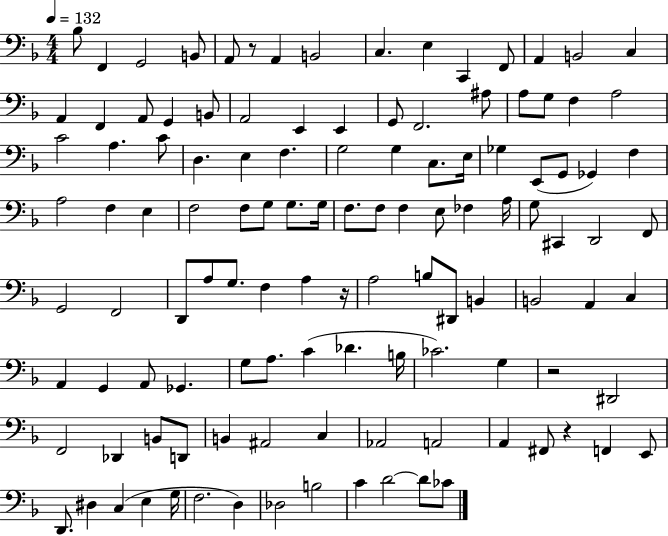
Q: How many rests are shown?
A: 4